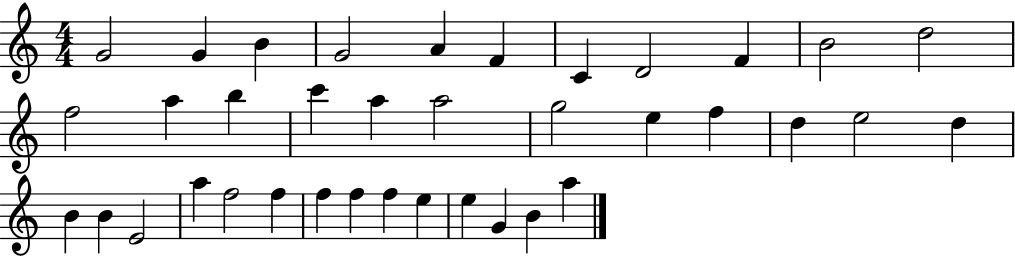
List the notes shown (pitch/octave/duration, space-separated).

G4/h G4/q B4/q G4/h A4/q F4/q C4/q D4/h F4/q B4/h D5/h F5/h A5/q B5/q C6/q A5/q A5/h G5/h E5/q F5/q D5/q E5/h D5/q B4/q B4/q E4/h A5/q F5/h F5/q F5/q F5/q F5/q E5/q E5/q G4/q B4/q A5/q